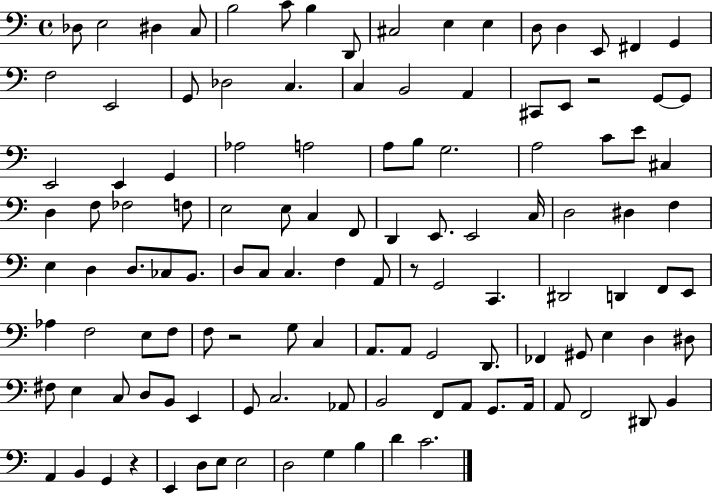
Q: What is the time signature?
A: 4/4